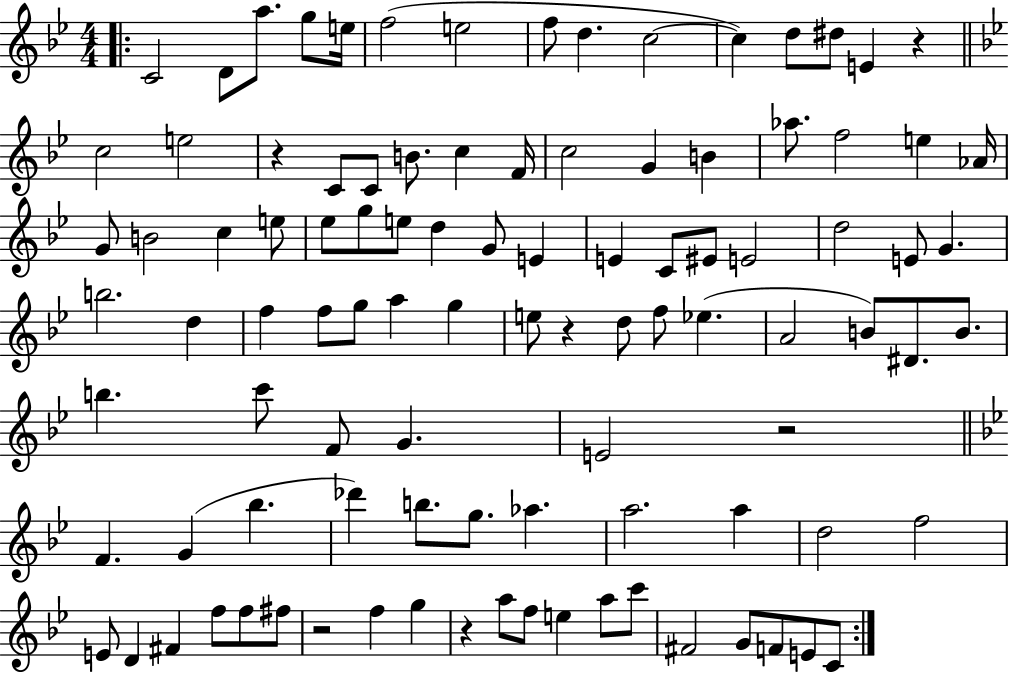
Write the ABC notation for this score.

X:1
T:
M:4/4
L:1/8
K:Bb
|: C4 D a3/2 g =e/2 | (f4 =e4 | f d3 c4- | c2) d ^d =E2 z2 ||
K:Gm
c4 =e4 | z2 C C =B3/2 c2 F/2 | c4 G2 =B2 | _a3/2 f4 =e2 _A/2 |
G =B4 c2 =e | e g =e d2 G =E2 | =E2 C ^E =E4 | d4 =E G3 |
=b6 d2 | f2 f g a2 g2 | =e z2 d f (_e3 | A4 =B) ^D3/2 =B3/2 |
=b3 c' F G3 | =E4 z4 ||
K:Bb
F3 (G2 b3 | _d'2) =b3/2 g3/2 _a3 | a6 a2 | d4 f4 |
=E D2 ^F2 =f =f ^f | z4 f2 g2 | z2 a f =e2 a c' | ^F4 G =F =E C :|